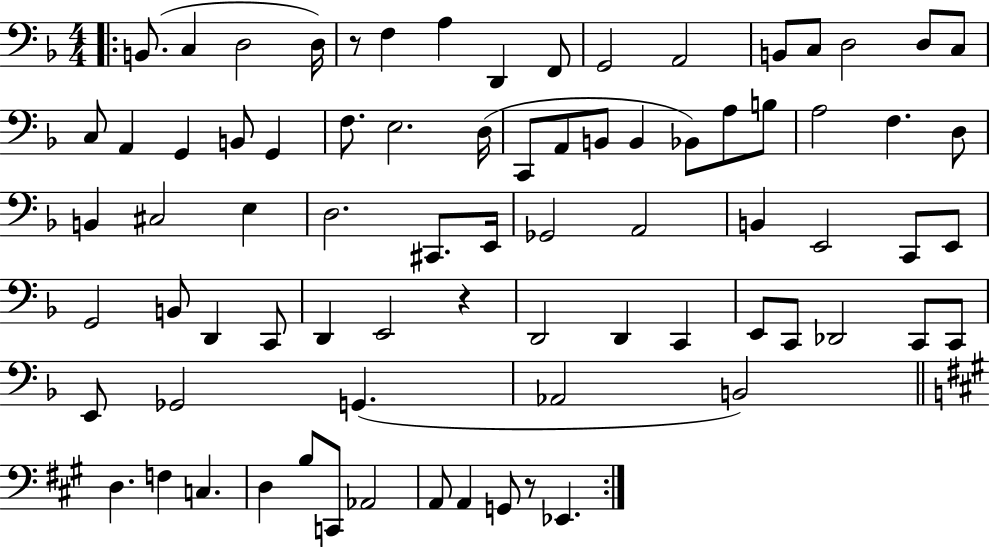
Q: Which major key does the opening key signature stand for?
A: F major